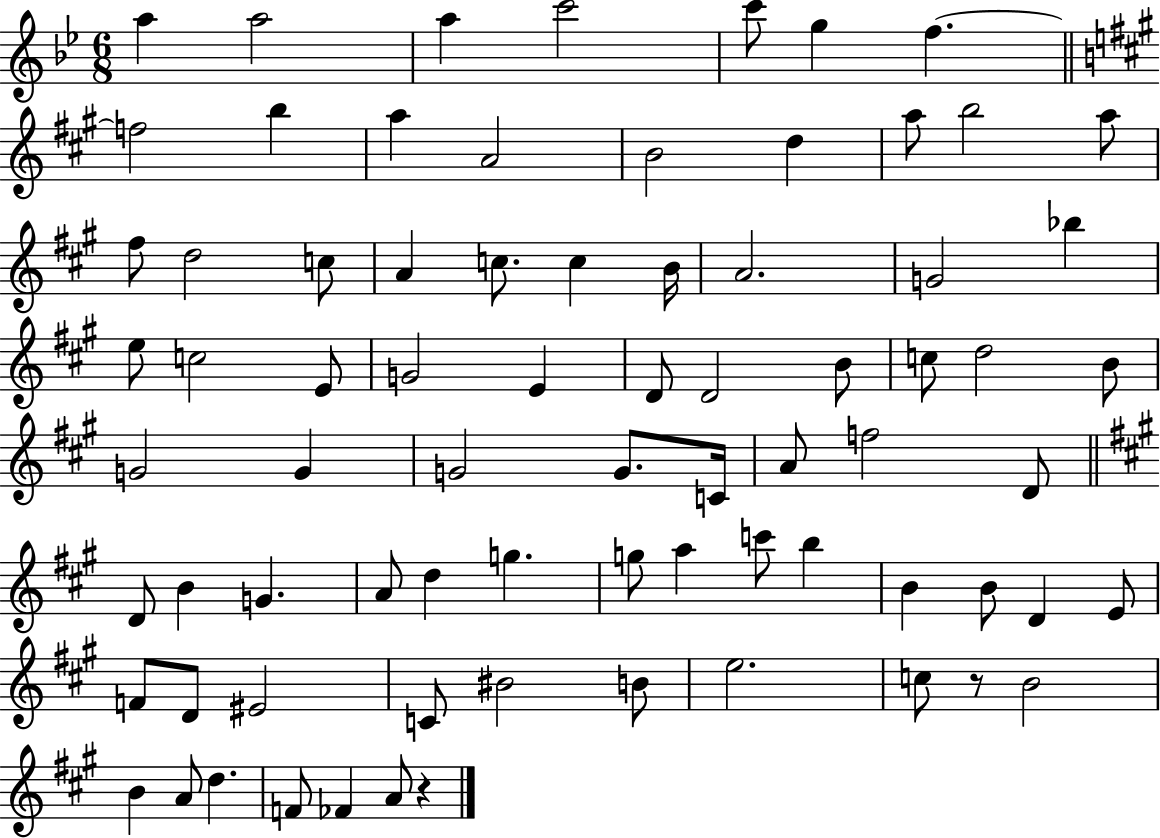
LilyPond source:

{
  \clef treble
  \numericTimeSignature
  \time 6/8
  \key bes \major
  a''4 a''2 | a''4 c'''2 | c'''8 g''4 f''4.~ | \bar "||" \break \key a \major f''2 b''4 | a''4 a'2 | b'2 d''4 | a''8 b''2 a''8 | \break fis''8 d''2 c''8 | a'4 c''8. c''4 b'16 | a'2. | g'2 bes''4 | \break e''8 c''2 e'8 | g'2 e'4 | d'8 d'2 b'8 | c''8 d''2 b'8 | \break g'2 g'4 | g'2 g'8. c'16 | a'8 f''2 d'8 | \bar "||" \break \key a \major d'8 b'4 g'4. | a'8 d''4 g''4. | g''8 a''4 c'''8 b''4 | b'4 b'8 d'4 e'8 | \break f'8 d'8 eis'2 | c'8 bis'2 b'8 | e''2. | c''8 r8 b'2 | \break b'4 a'8 d''4. | f'8 fes'4 a'8 r4 | \bar "|."
}